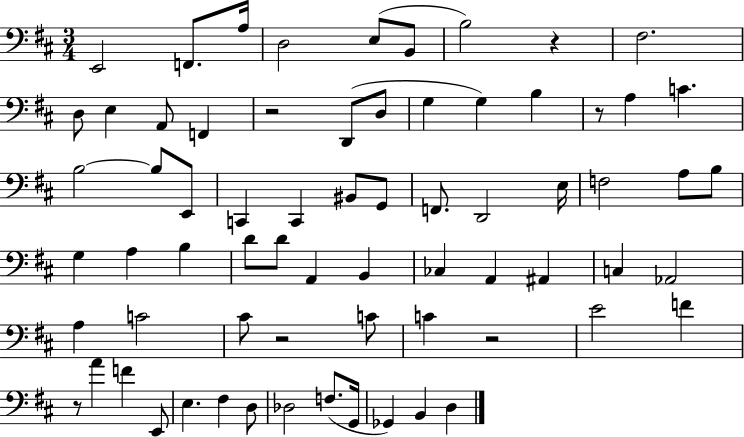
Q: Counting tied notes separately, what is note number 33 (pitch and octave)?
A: G3